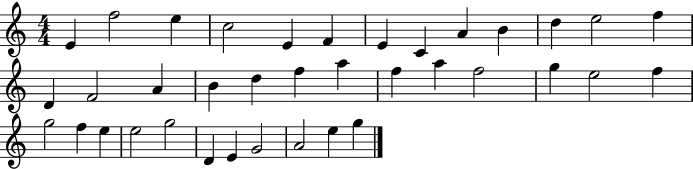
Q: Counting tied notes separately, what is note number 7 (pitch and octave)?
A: E4